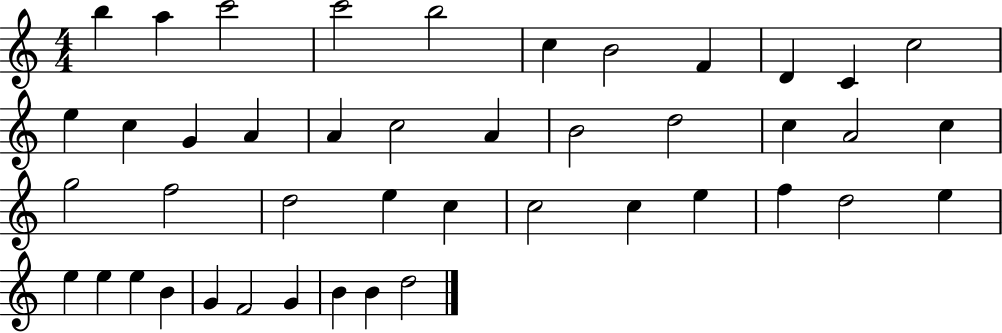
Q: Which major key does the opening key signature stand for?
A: C major